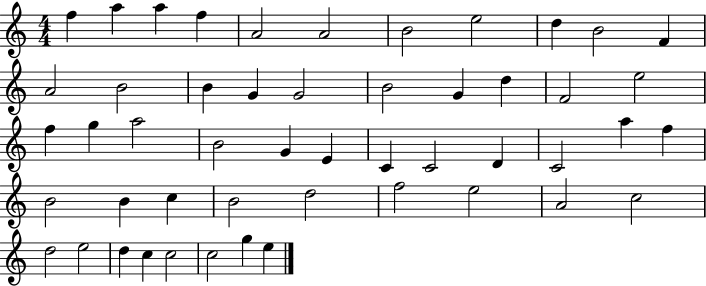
X:1
T:
M:4/4
L:1/8
K:C
f2 a2 a2 f2 | A4 A4 | B4 e4 | d2 B4 F2 |
A4 B4 | B2 G2 G4 | B4 G2 d2 | F4 e4 |
f2 g2 a4 | B4 G2 E2 | C2 C4 D2 | C4 a2 f2 |
B4 B2 c2 | B4 d4 | f4 e4 | A4 c4 |
d4 e4 | d2 c2 c4 | c4 g2 e2 |]